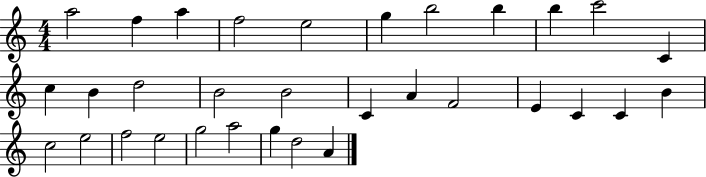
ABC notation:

X:1
T:
M:4/4
L:1/8
K:C
a4 f2 a2 | f4 e4 | g2 b4 b2 | b2 c'4 C2 |
c2 B2 d4 | B4 B4 | C2 A2 F4 | E2 C2 C2 B2 |
c4 e4 | f4 e4 | g4 a4 | g2 d4 A2 |]